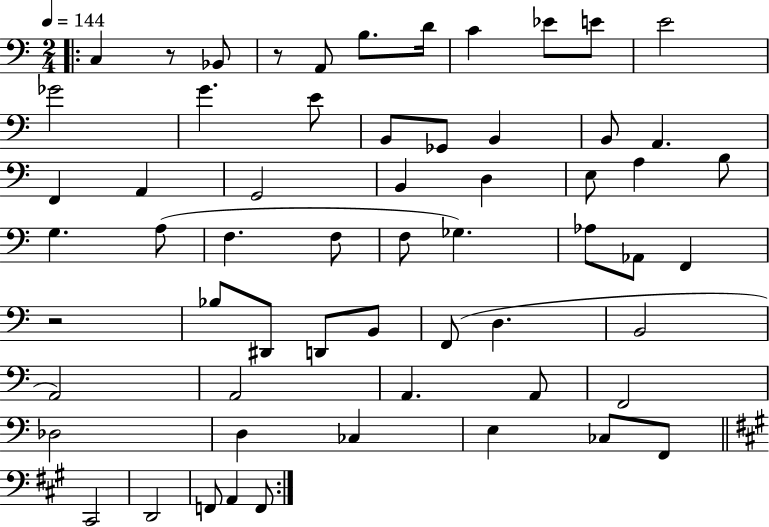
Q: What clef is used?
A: bass